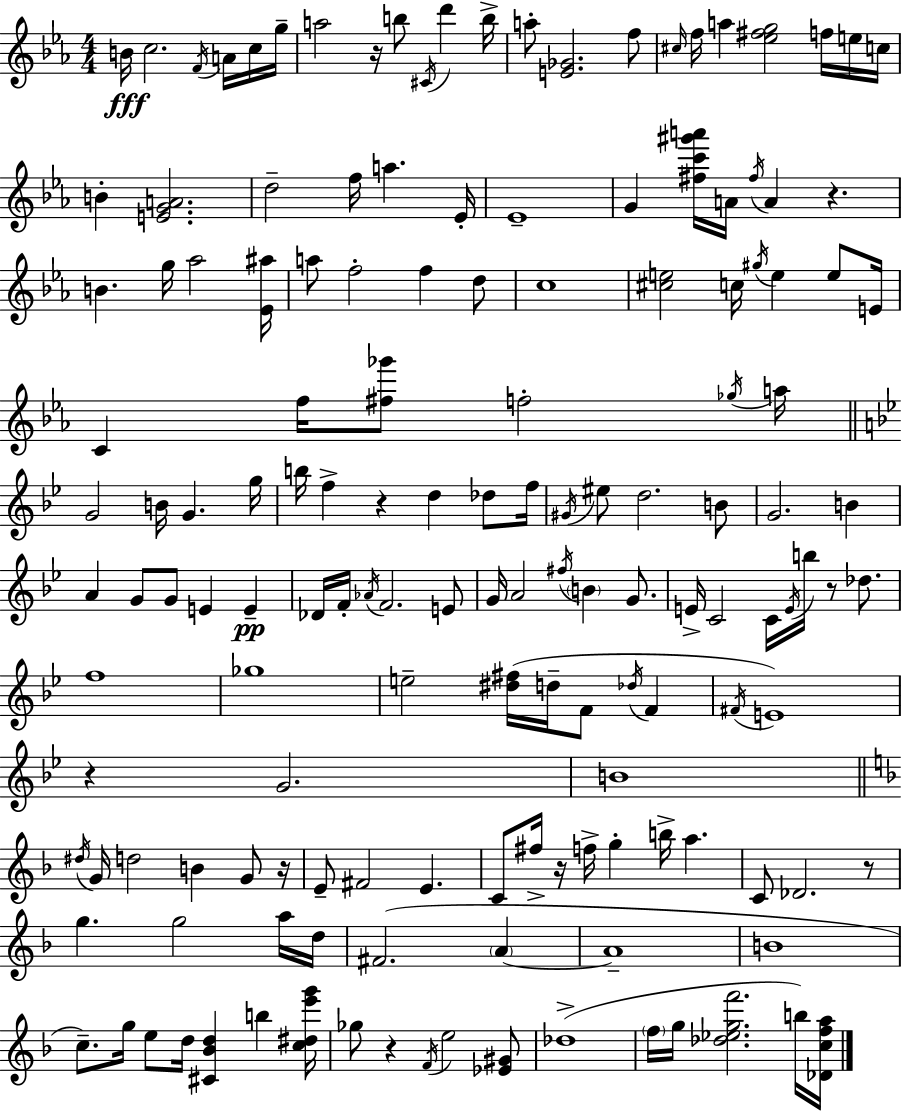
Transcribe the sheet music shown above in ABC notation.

X:1
T:
M:4/4
L:1/8
K:Eb
!fff!=B/2 c6 {/F/2} =A/2 c/2 !tenuto!g/2 | =a4 z/2 =b {/^C/2} d'2 !accent!=b/2 | .=a [=E_G]6 f | {^c/2} f/2 =a2 [e^fg]4 =f/2 =e/2 =c/2 |
.=B2 [=EG=A]6 | !tenuto!d4 f/2 =a3 .E/2 | !tenuto!E8 | G2 [^fc'^g'=a']/2 =A/2 {/^f/2} =A2 z3 |
=B3 g/2 a4 [E^a]/2 | =a .f4 f2 d | c8 | [^c=e]4 =c/2 {/^g/2} =e2 =e =E/2 |
C2 f/2 [^f_g'] .=f4 {/_g/2} =a/2 ||
K:Bb
G4 =B/2 G3 g/2 | =b/2 !accent!f2 z2 d2 _d f/2 | {/^G/2} ^e d6 =B | G6 =B2 |
A2 G G =E2 !pp!!tenuto!=E2 | _D/2 .F/2 {/_A/2} F6 =E | G/2 A4 {/^f/2} =B2 G3/2 | !accent!=E/2 C4 C/2 {/=E/2} =b/2 z _d3/2 |
f8 | _g8 | !tenuto!=e4 ([^d^f]/2 !tenuto!=d/2 =F {/_d/2} =F2 | {/^F/2} =E8) |
z2 G6 | =B8 ||
K:Dm
{/^d/2} G/2 =d4 =B2 G z/2 | !tenuto!E ^F4 E3 | C !accent!^f/2 z/2 !accent!=f/2 .g2 !accent!=b/2 a3 | C _D6 z |
g3 g4 a/2 d/2 | (^F6 A2- | !tenuto!A8 | =B8 |
!tenuto!c3/2) g/2 e d/2 [^CBd]2 =b2 [=c^de'g']/2 | _g z2 {/F/2} e4 [_E^G] | (!accent!_d8 | f/2 g/2 [_d_egf']6 =b/2) [_Dcfa]/2 |]